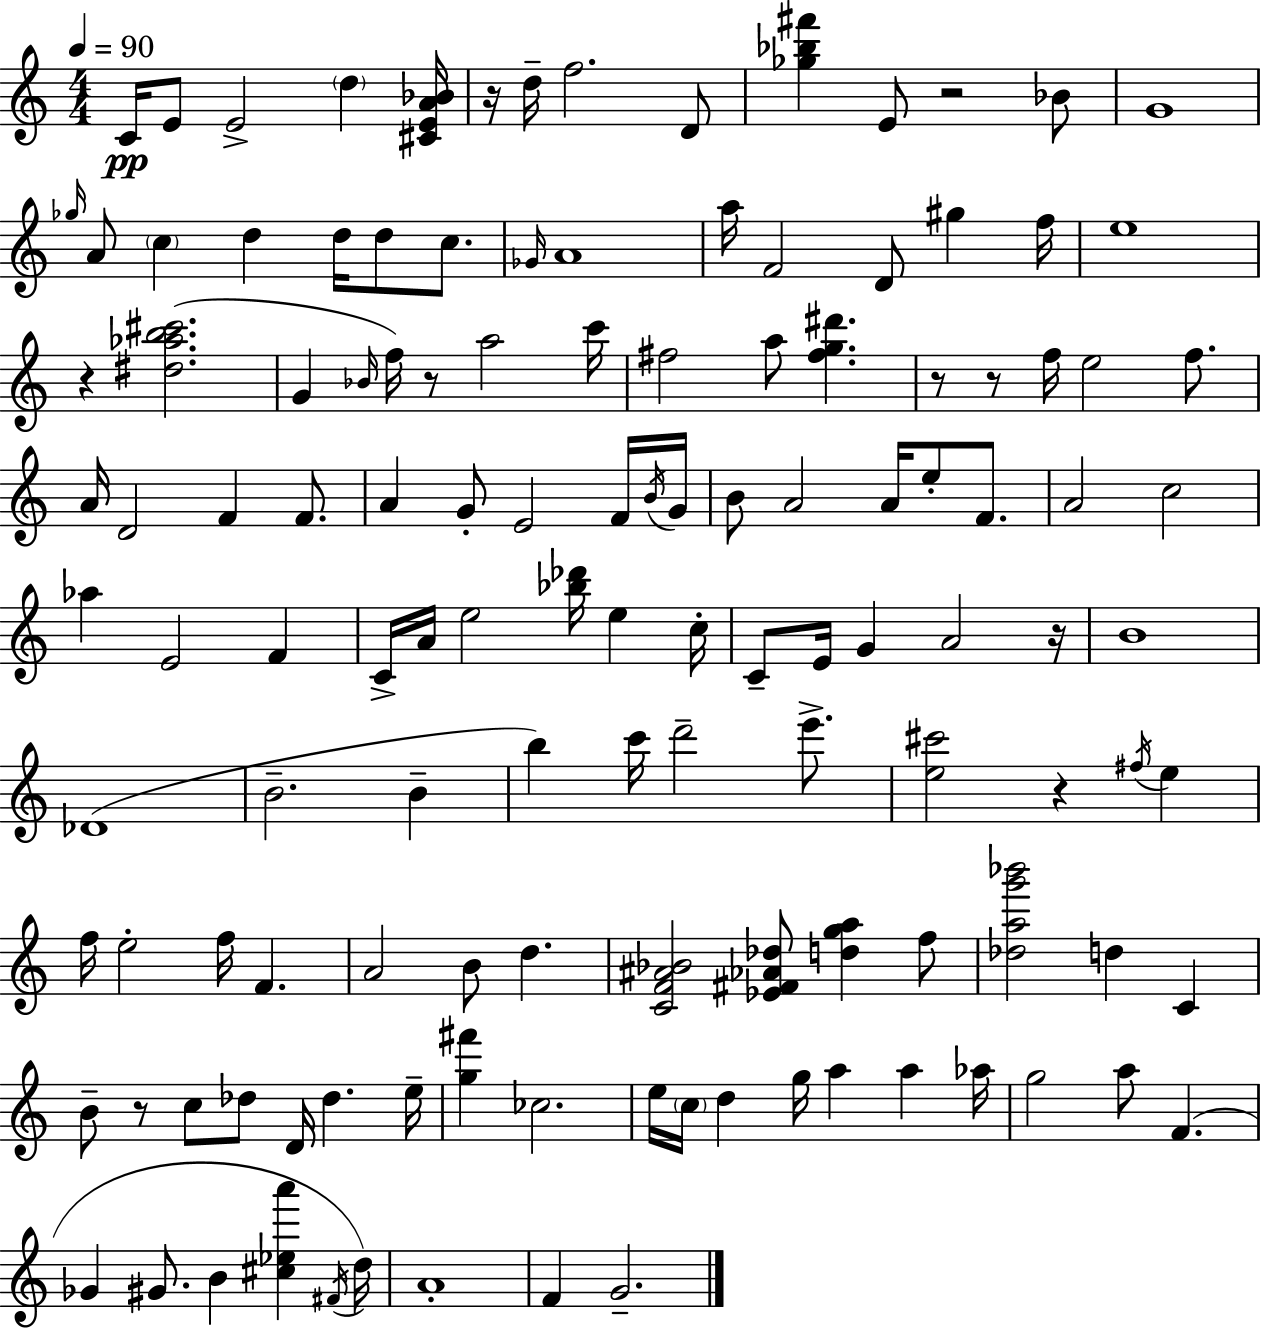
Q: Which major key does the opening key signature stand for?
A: C major